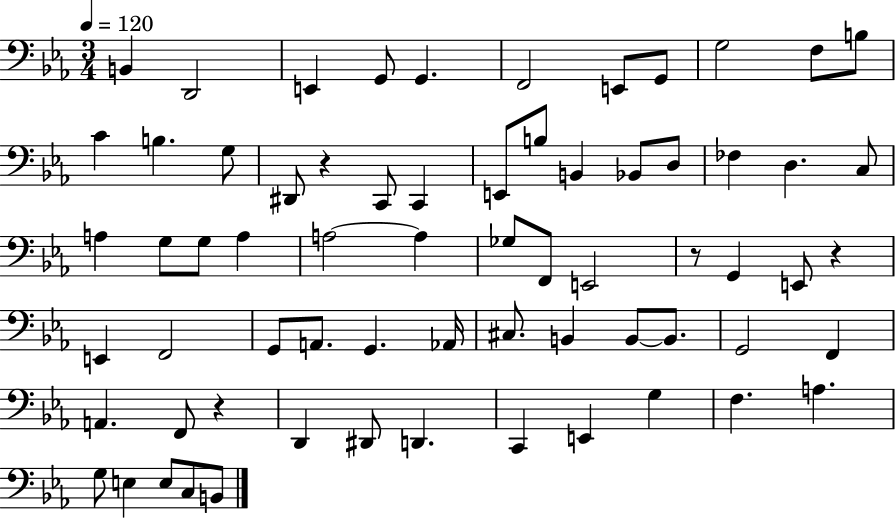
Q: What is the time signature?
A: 3/4